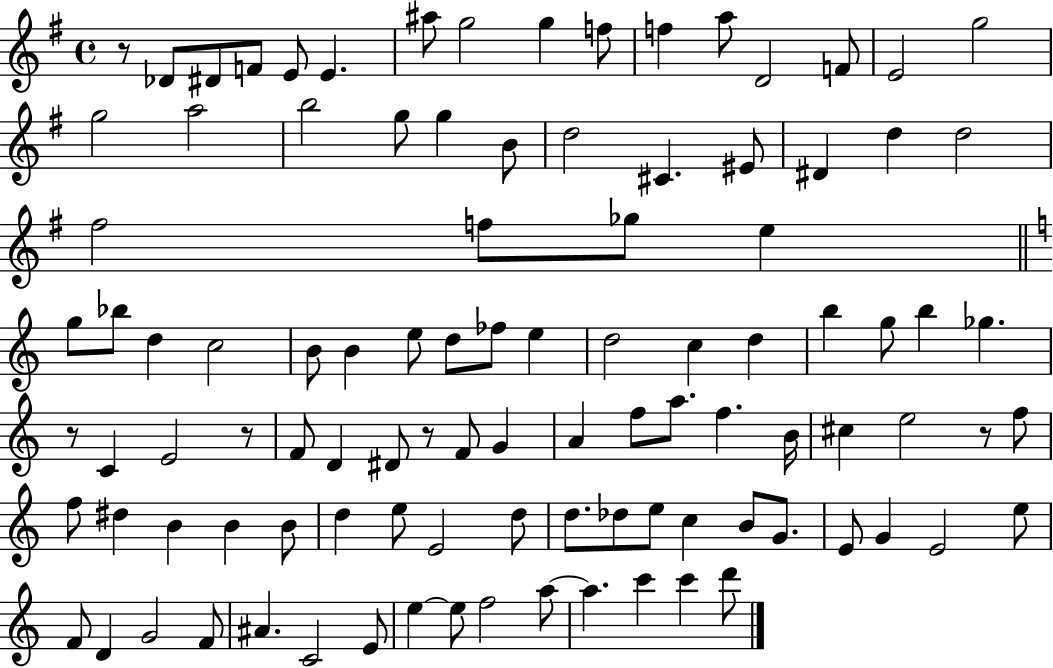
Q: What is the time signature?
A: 4/4